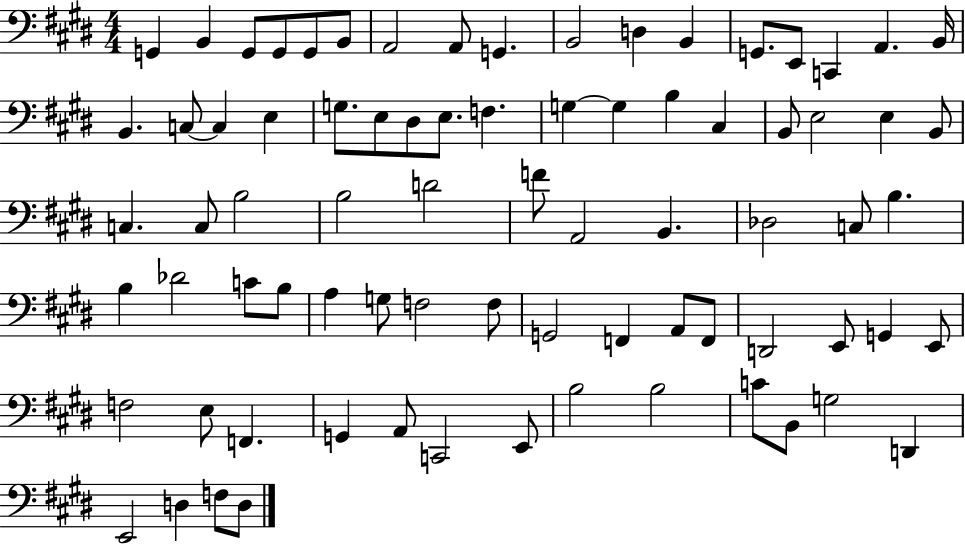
{
  \clef bass
  \numericTimeSignature
  \time 4/4
  \key e \major
  g,4 b,4 g,8 g,8 g,8 b,8 | a,2 a,8 g,4. | b,2 d4 b,4 | g,8. e,8 c,4 a,4. b,16 | \break b,4. c8~ c4 e4 | g8. e8 dis8 e8. f4. | g4~ g4 b4 cis4 | b,8 e2 e4 b,8 | \break c4. c8 b2 | b2 d'2 | f'8 a,2 b,4. | des2 c8 b4. | \break b4 des'2 c'8 b8 | a4 g8 f2 f8 | g,2 f,4 a,8 f,8 | d,2 e,8 g,4 e,8 | \break f2 e8 f,4. | g,4 a,8 c,2 e,8 | b2 b2 | c'8 b,8 g2 d,4 | \break e,2 d4 f8 d8 | \bar "|."
}